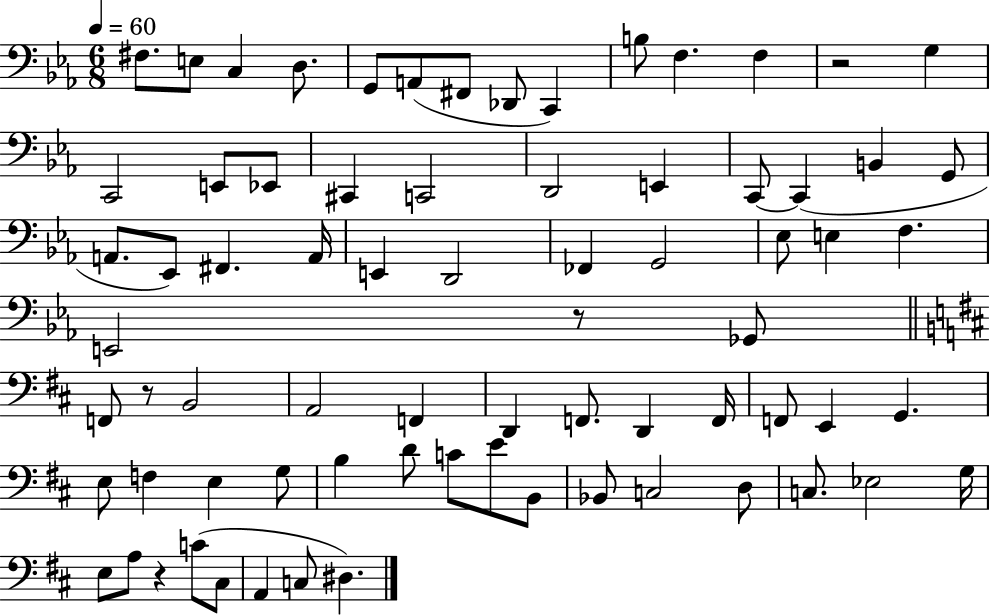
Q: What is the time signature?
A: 6/8